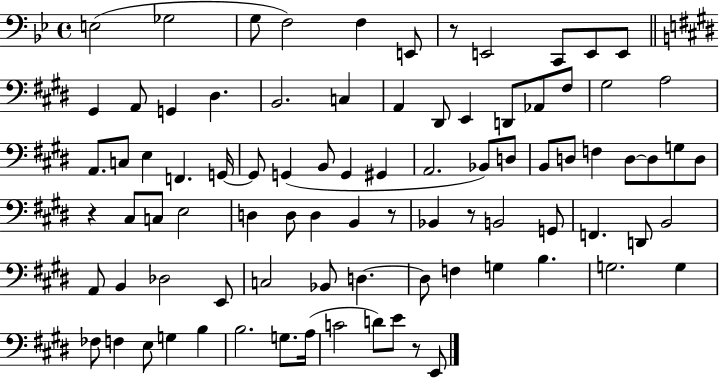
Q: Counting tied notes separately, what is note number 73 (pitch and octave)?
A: E3